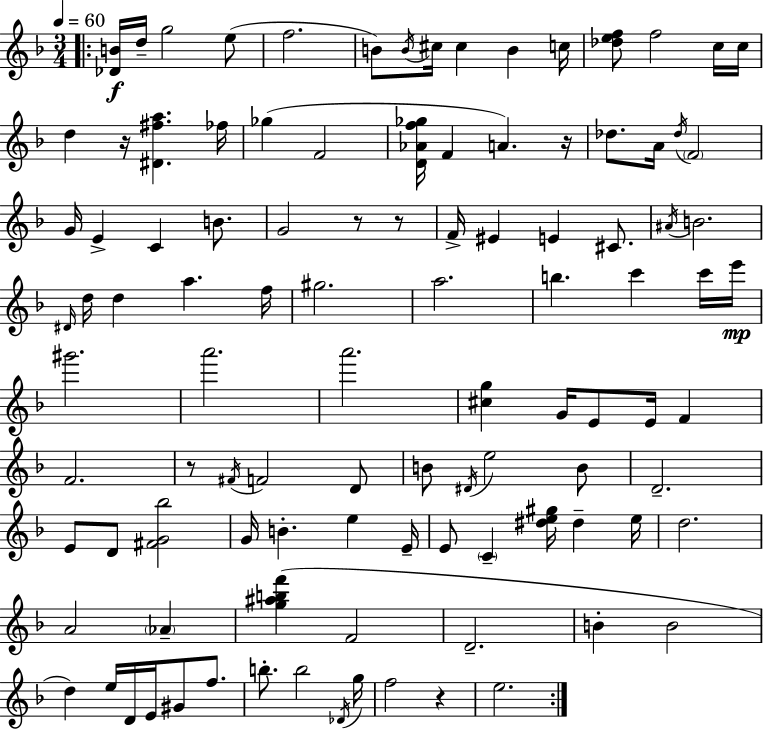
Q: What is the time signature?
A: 3/4